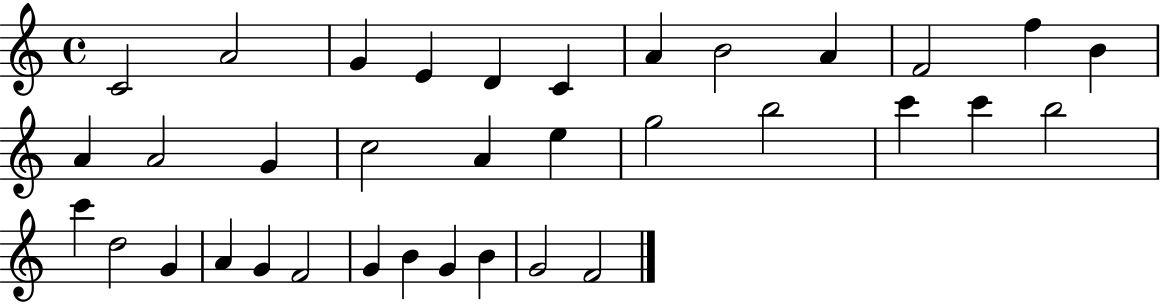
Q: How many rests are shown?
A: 0